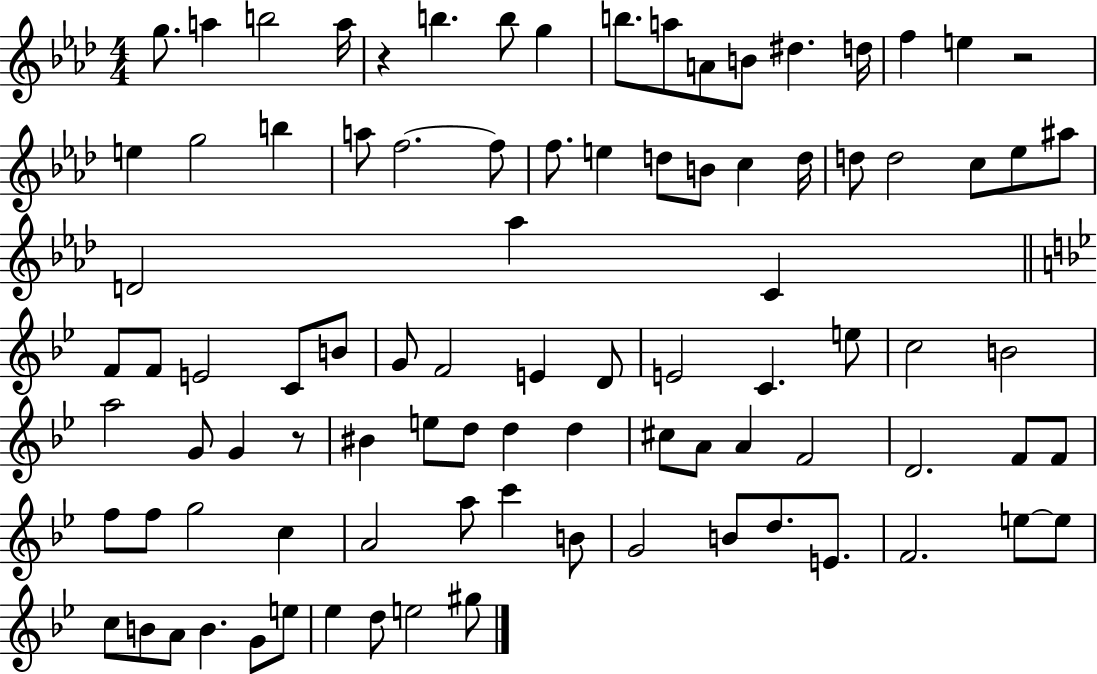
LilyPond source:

{
  \clef treble
  \numericTimeSignature
  \time 4/4
  \key aes \major
  g''8. a''4 b''2 a''16 | r4 b''4. b''8 g''4 | b''8. a''8 a'8 b'8 dis''4. d''16 | f''4 e''4 r2 | \break e''4 g''2 b''4 | a''8 f''2.~ f''8 | f''8. e''4 d''8 b'8 c''4 d''16 | d''8 d''2 c''8 ees''8 ais''8 | \break d'2 aes''4 c'4 | \bar "||" \break \key bes \major f'8 f'8 e'2 c'8 b'8 | g'8 f'2 e'4 d'8 | e'2 c'4. e''8 | c''2 b'2 | \break a''2 g'8 g'4 r8 | bis'4 e''8 d''8 d''4 d''4 | cis''8 a'8 a'4 f'2 | d'2. f'8 f'8 | \break f''8 f''8 g''2 c''4 | a'2 a''8 c'''4 b'8 | g'2 b'8 d''8. e'8. | f'2. e''8~ e''8 | \break c''8 b'8 a'8 b'4. g'8 e''8 | ees''4 d''8 e''2 gis''8 | \bar "|."
}